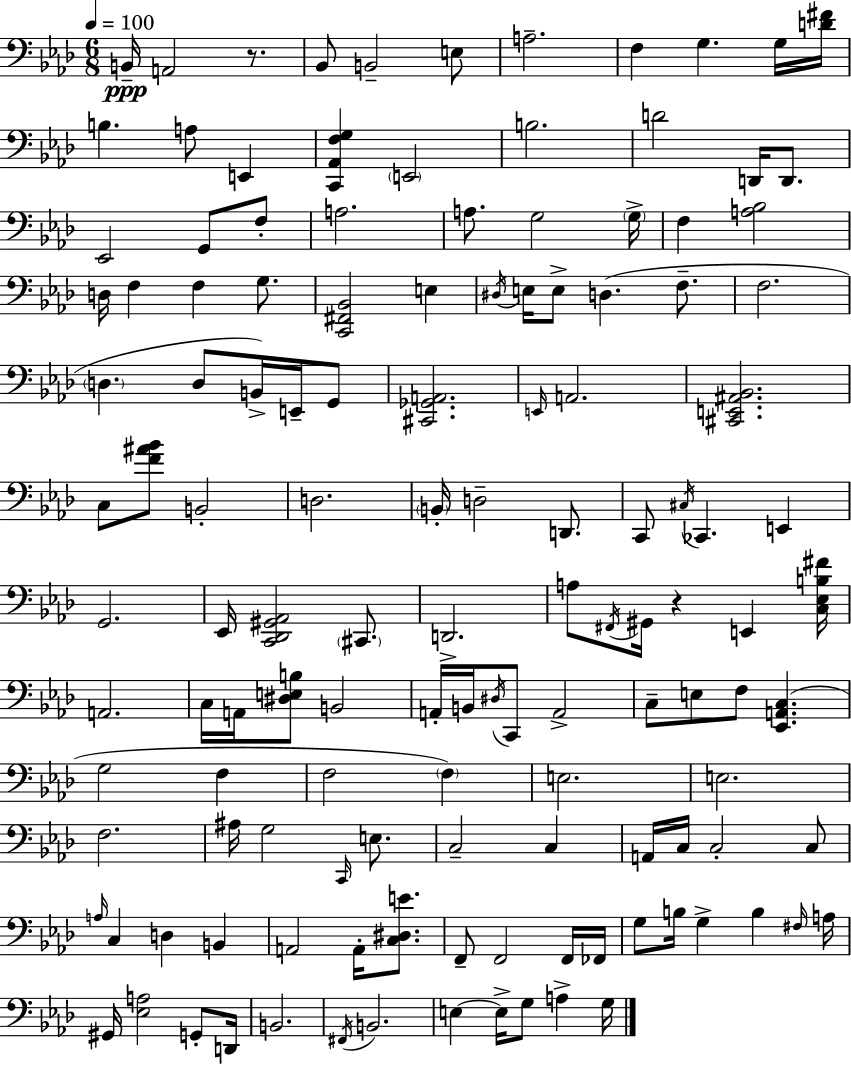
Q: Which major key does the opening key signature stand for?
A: Ab major